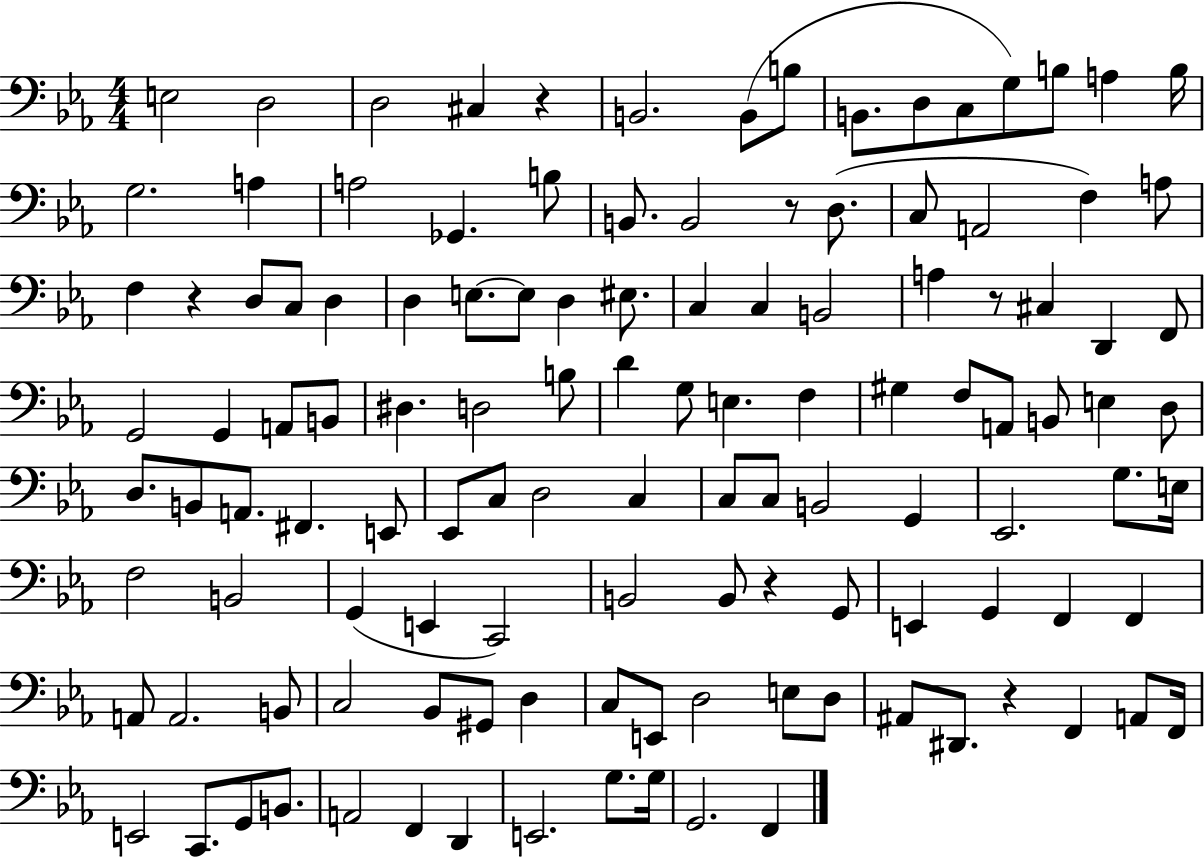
E3/h D3/h D3/h C#3/q R/q B2/h. B2/e B3/e B2/e. D3/e C3/e G3/e B3/e A3/q B3/s G3/h. A3/q A3/h Gb2/q. B3/e B2/e. B2/h R/e D3/e. C3/e A2/h F3/q A3/e F3/q R/q D3/e C3/e D3/q D3/q E3/e. E3/e D3/q E#3/e. C3/q C3/q B2/h A3/q R/e C#3/q D2/q F2/e G2/h G2/q A2/e B2/e D#3/q. D3/h B3/e D4/q G3/e E3/q. F3/q G#3/q F3/e A2/e B2/e E3/q D3/e D3/e. B2/e A2/e. F#2/q. E2/e Eb2/e C3/e D3/h C3/q C3/e C3/e B2/h G2/q Eb2/h. G3/e. E3/s F3/h B2/h G2/q E2/q C2/h B2/h B2/e R/q G2/e E2/q G2/q F2/q F2/q A2/e A2/h. B2/e C3/h Bb2/e G#2/e D3/q C3/e E2/e D3/h E3/e D3/e A#2/e D#2/e. R/q F2/q A2/e F2/s E2/h C2/e. G2/e B2/e. A2/h F2/q D2/q E2/h. G3/e. G3/s G2/h. F2/q